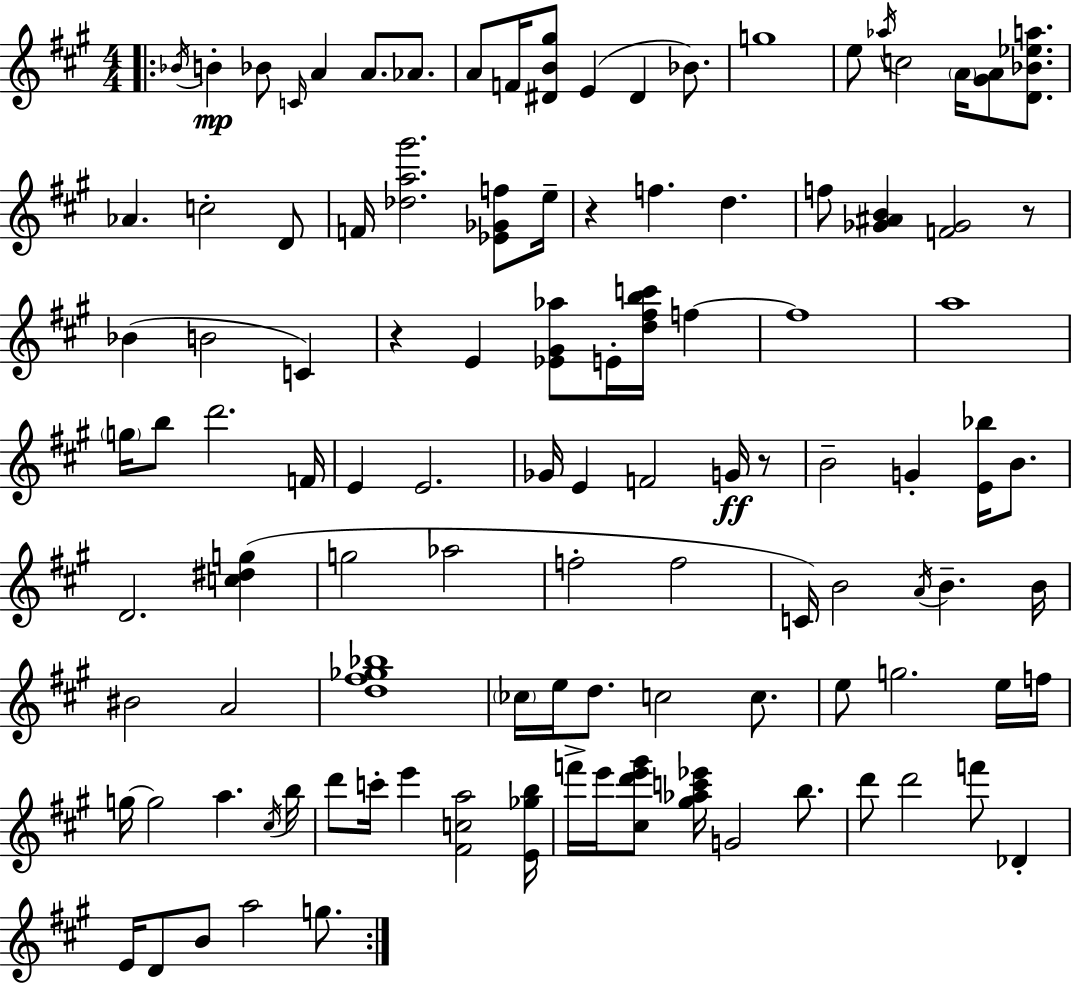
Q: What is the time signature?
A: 4/4